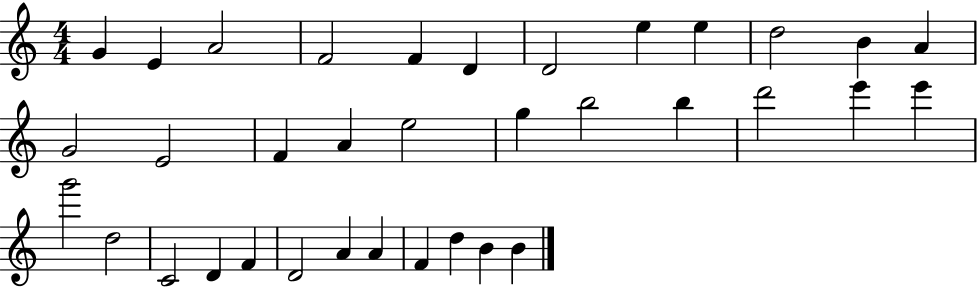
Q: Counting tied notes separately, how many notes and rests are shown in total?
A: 35